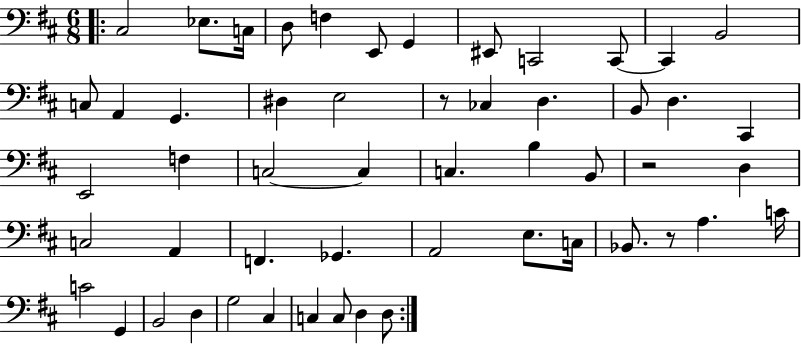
C#3/h Eb3/e. C3/s D3/e F3/q E2/e G2/q E#2/e C2/h C2/e C2/q B2/h C3/e A2/q G2/q. D#3/q E3/h R/e Cb3/q D3/q. B2/e D3/q. C#2/q E2/h F3/q C3/h C3/q C3/q. B3/q B2/e R/h D3/q C3/h A2/q F2/q. Gb2/q. A2/h E3/e. C3/s Bb2/e. R/e A3/q. C4/s C4/h G2/q B2/h D3/q G3/h C#3/q C3/q C3/e D3/q D3/e